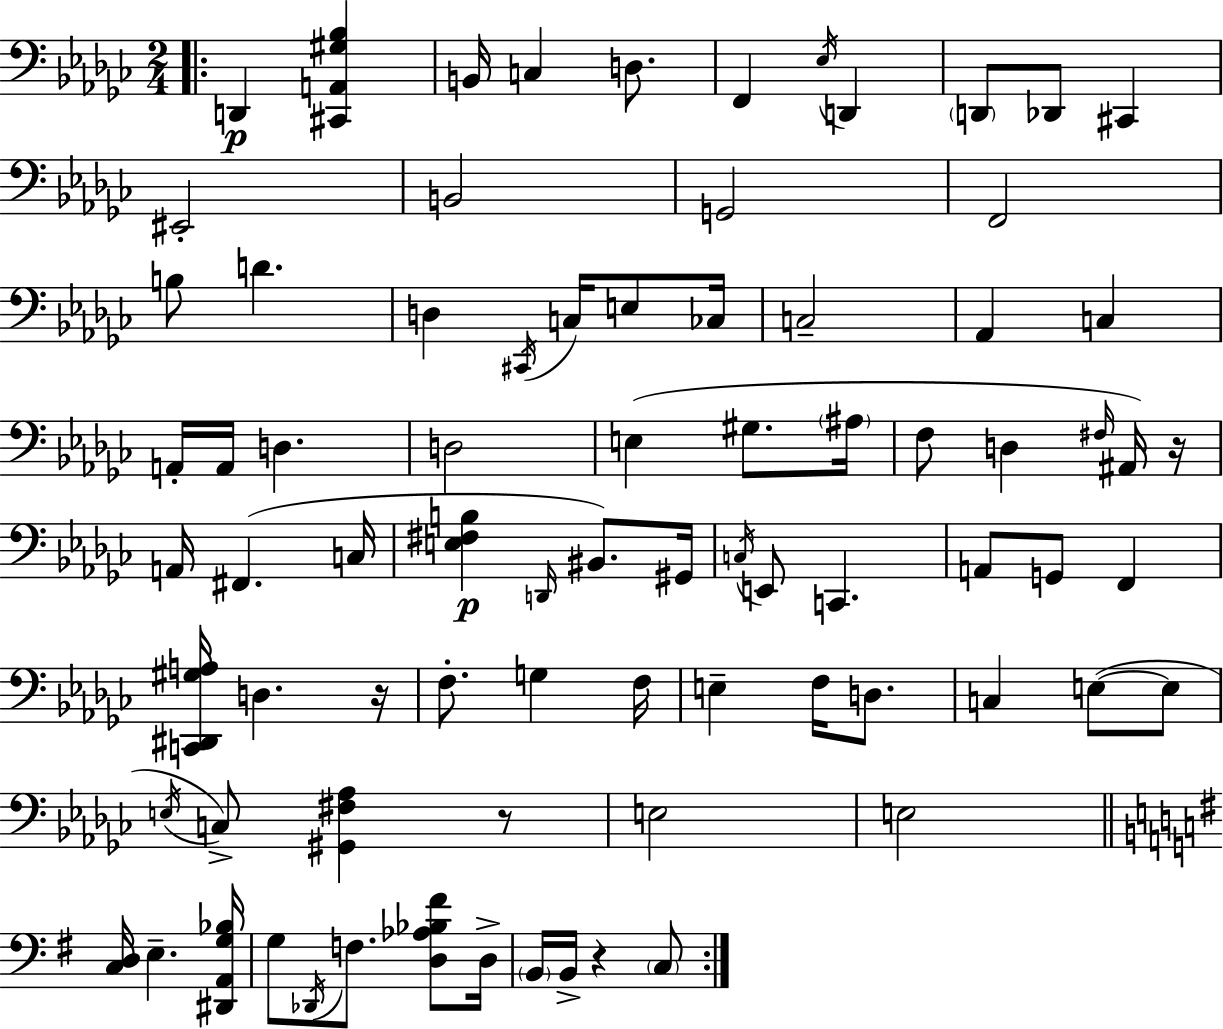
{
  \clef bass
  \numericTimeSignature
  \time 2/4
  \key ees \minor
  \repeat volta 2 { \bar ".|:" d,4\p <cis, a, gis bes>4 | b,16 c4 d8. | f,4 \acciaccatura { ees16 } d,4 | \parenthesize d,8 des,8 cis,4 | \break eis,2-. | b,2 | g,2 | f,2 | \break b8 d'4. | d4 \acciaccatura { cis,16 } c16 e8 ces16 | c2-- | aes,4 c4 | \break a,16-. a,16 d4. | d2 | e4( gis8. \parenthesize ais16 | f8 d4 \grace { fis16 }) ais,16 r16 | \break a,16 fis,4.( c16 | <e fis b>4\p \grace { d,16 } bis,8.) gis,16 | \acciaccatura { c16 } e,8 c,4. | a,8 g,8 f,4 | \break <c, dis, gis a>16 d4. r16 | f8.-. g4 f16 | e4-- f16 d8. | c4 e8~( e8 | \break \acciaccatura { e16 }) c8-> <gis, fis aes>4 r8 | e2 | e2 | \bar "||" \break \key e \minor <c d>16 e4.-- <dis, a, g bes>16 | g8 \acciaccatura { des,16 } f8. <d aes bes fis'>8 d16-> | \parenthesize b,16 b,16-> r4 \parenthesize c8 | }
}